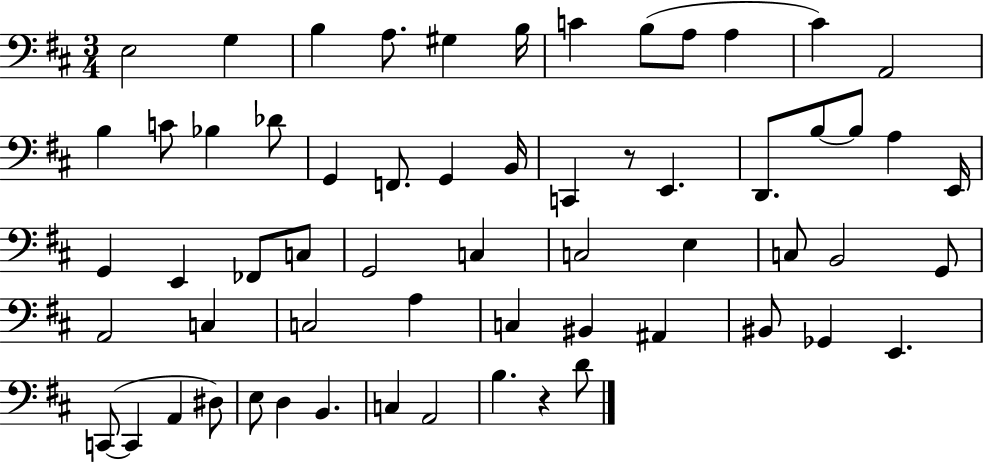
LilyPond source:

{
  \clef bass
  \numericTimeSignature
  \time 3/4
  \key d \major
  e2 g4 | b4 a8. gis4 b16 | c'4 b8( a8 a4 | cis'4) a,2 | \break b4 c'8 bes4 des'8 | g,4 f,8. g,4 b,16 | c,4 r8 e,4. | d,8. b8~ b8 a4 e,16 | \break g,4 e,4 fes,8 c8 | g,2 c4 | c2 e4 | c8 b,2 g,8 | \break a,2 c4 | c2 a4 | c4 bis,4 ais,4 | bis,8 ges,4 e,4. | \break c,8~( c,4 a,4 dis8) | e8 d4 b,4. | c4 a,2 | b4. r4 d'8 | \break \bar "|."
}